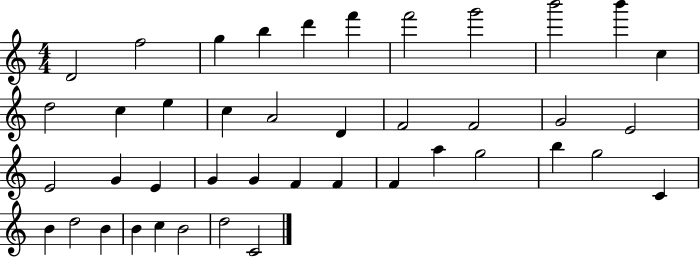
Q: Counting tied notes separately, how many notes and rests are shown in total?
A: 42